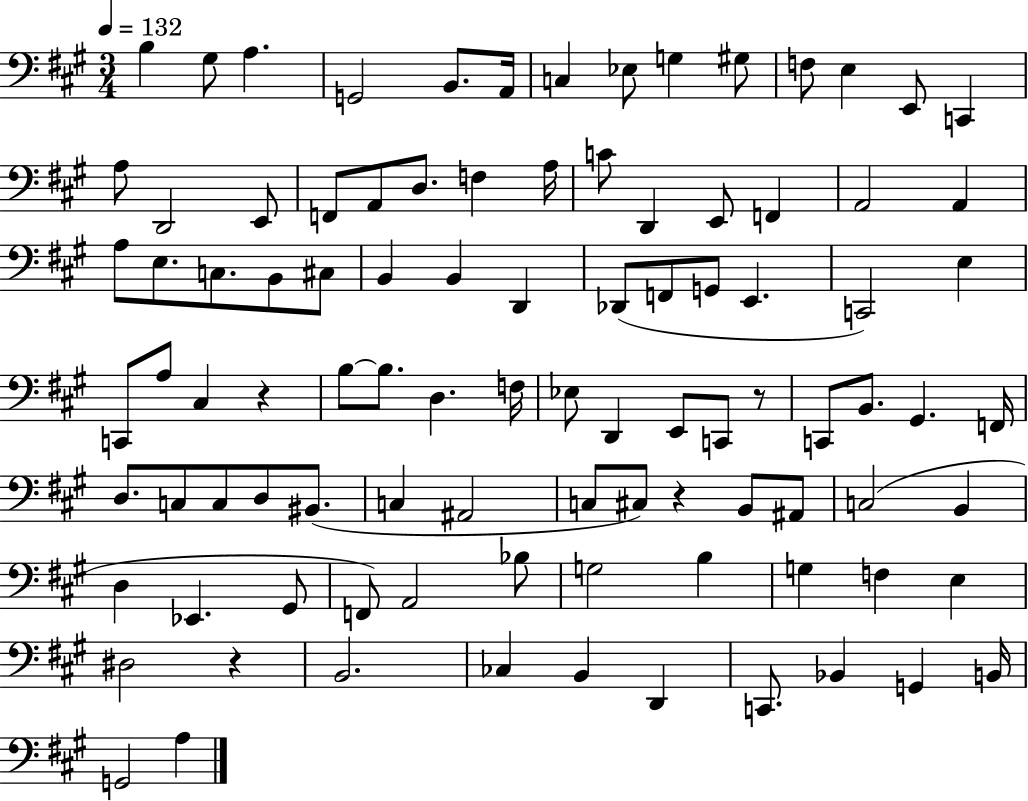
{
  \clef bass
  \numericTimeSignature
  \time 3/4
  \key a \major
  \tempo 4 = 132
  b4 gis8 a4. | g,2 b,8. a,16 | c4 ees8 g4 gis8 | f8 e4 e,8 c,4 | \break a8 d,2 e,8 | f,8 a,8 d8. f4 a16 | c'8 d,4 e,8 f,4 | a,2 a,4 | \break a8 e8. c8. b,8 cis8 | b,4 b,4 d,4 | des,8( f,8 g,8 e,4. | c,2) e4 | \break c,8 a8 cis4 r4 | b8~ b8. d4. f16 | ees8 d,4 e,8 c,8 r8 | c,8 b,8. gis,4. f,16 | \break d8. c8 c8 d8 bis,8.( | c4 ais,2 | c8 cis8) r4 b,8 ais,8 | c2( b,4 | \break d4 ees,4. gis,8 | f,8) a,2 bes8 | g2 b4 | g4 f4 e4 | \break dis2 r4 | b,2. | ces4 b,4 d,4 | c,8. bes,4 g,4 b,16 | \break g,2 a4 | \bar "|."
}